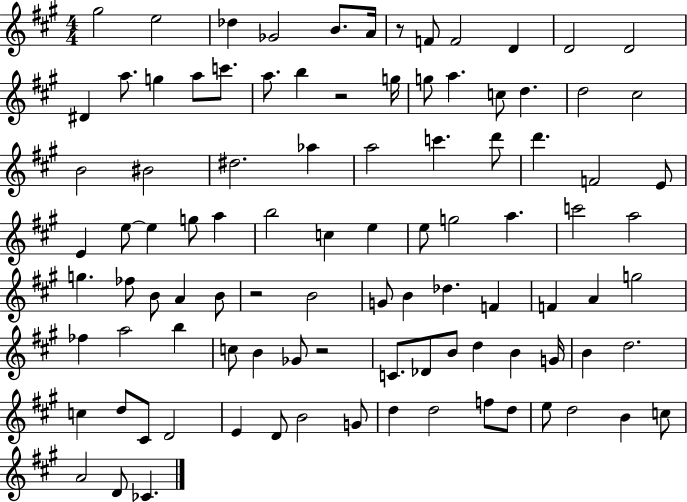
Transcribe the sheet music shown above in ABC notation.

X:1
T:
M:4/4
L:1/8
K:A
g4 e4 | _d2 _G4 B3/2 A/2 | z =F =F4 D2 | D4 D4 |
^D2 a3/2 =g2 a =c'3/2 | a3/2 b2 z4 =g/2 | =g a3 =c d3 | d4 c4 |
B4 ^B4 | ^d6 _a2 | a4 =c'3 d' | d'3 =F4 E |
E2 e- e2 =g a2 | b4 =c2 e2 | e =g4 a3 | =c'4 a4 |
=g3 _f B A2 B | z4 B4 | =G B2 _d3 =F2 | =F2 A2 =g4 |
_f2 a4 b2 | =c B2 _G z4 | =C3/2 _D B =d2 B2 =G/2 | B2 d6 |
=c2 d ^C D4 | E2 D B4 =G | d2 d4 =f d | e d4 B2 =c |
A4 D _C3 |]